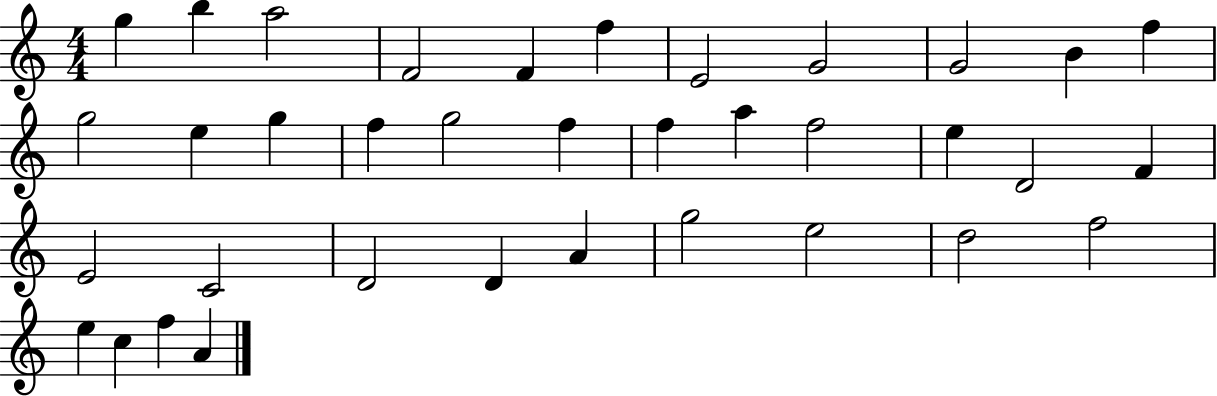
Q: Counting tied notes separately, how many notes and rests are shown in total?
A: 36